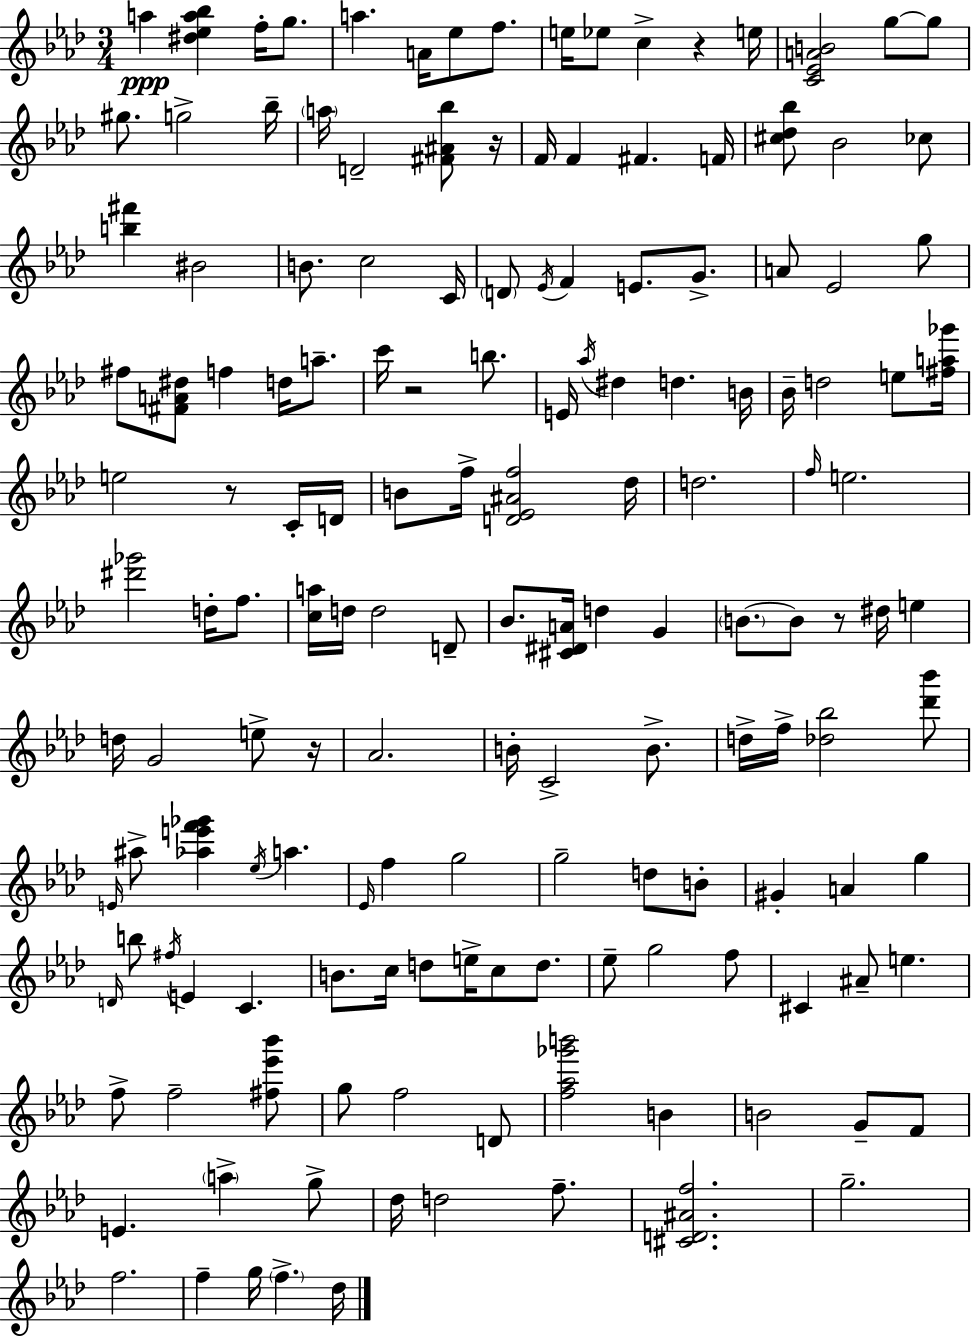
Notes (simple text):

A5/q [D#5,Eb5,A5,Bb5]/q F5/s G5/e. A5/q. A4/s Eb5/e F5/e. E5/s Eb5/e C5/q R/q E5/s [C4,Eb4,A4,B4]/h G5/e G5/e G#5/e. G5/h Bb5/s A5/s D4/h [F#4,A#4,Bb5]/e R/s F4/s F4/q F#4/q. F4/s [C#5,Db5,Bb5]/e Bb4/h Cb5/e [B5,F#6]/q B#4/h B4/e. C5/h C4/s D4/e {Eb4/s} F4/q E4/e. G4/e. A4/e Eb4/h G5/e F#5/e [F#4,A4,D#5]/e F5/q D5/s A5/e. C6/s R/h B5/e. E4/s {Ab5/s} D#5/q D5/q. B4/s Bb4/s D5/h E5/e [F#5,A5,Gb6]/s E5/h R/e C4/s D4/s B4/e F5/s [D4,Eb4,A#4,F5]/h Db5/s D5/h. {F5/s} E5/h. [D#6,Gb6]/h D5/s F5/e. [C5,A5]/s D5/s D5/h D4/e Bb4/e. [C#4,D#4,A4]/s D5/q G4/q B4/e. B4/e R/e D#5/s E5/q D5/s G4/h E5/e R/s Ab4/h. B4/s C4/h B4/e. D5/s F5/s [Db5,Bb5]/h [Db6,Bb6]/e {E4/s} A#5/e [Ab5,E6,F6,Gb6]/q {Eb5/s} A5/q. {Eb4/s} F5/q G5/h G5/h D5/e B4/e G#4/q A4/q G5/q {D4/s} B5/e {F#5/s} E4/q C4/q. B4/e. C5/s D5/e E5/s C5/e D5/e. Eb5/e G5/h F5/e C#4/q A#4/e E5/q. F5/e F5/h [F#5,Eb6,Bb6]/e G5/e F5/h D4/e [F5,Ab5,Gb6,B6]/h B4/q B4/h G4/e F4/e E4/q. A5/q G5/e Db5/s D5/h F5/e. [C#4,D4,A#4,F5]/h. G5/h. F5/h. F5/q G5/s F5/q. Db5/s